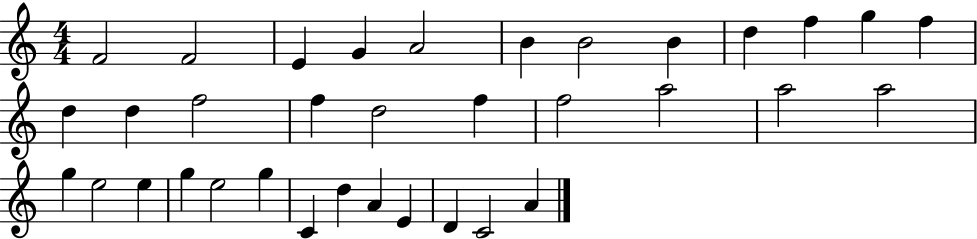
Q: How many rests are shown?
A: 0